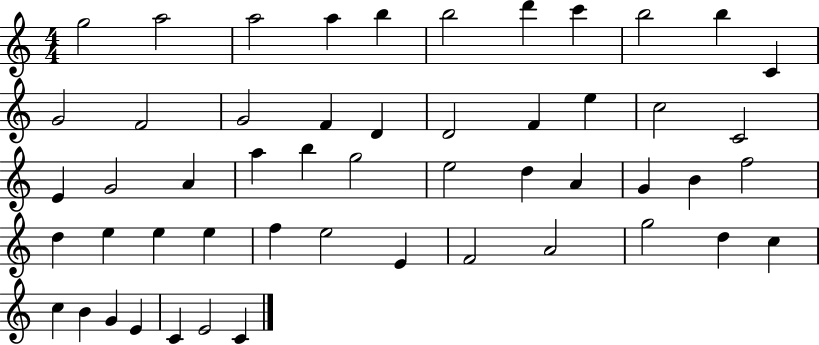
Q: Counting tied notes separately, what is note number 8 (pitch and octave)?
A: C6